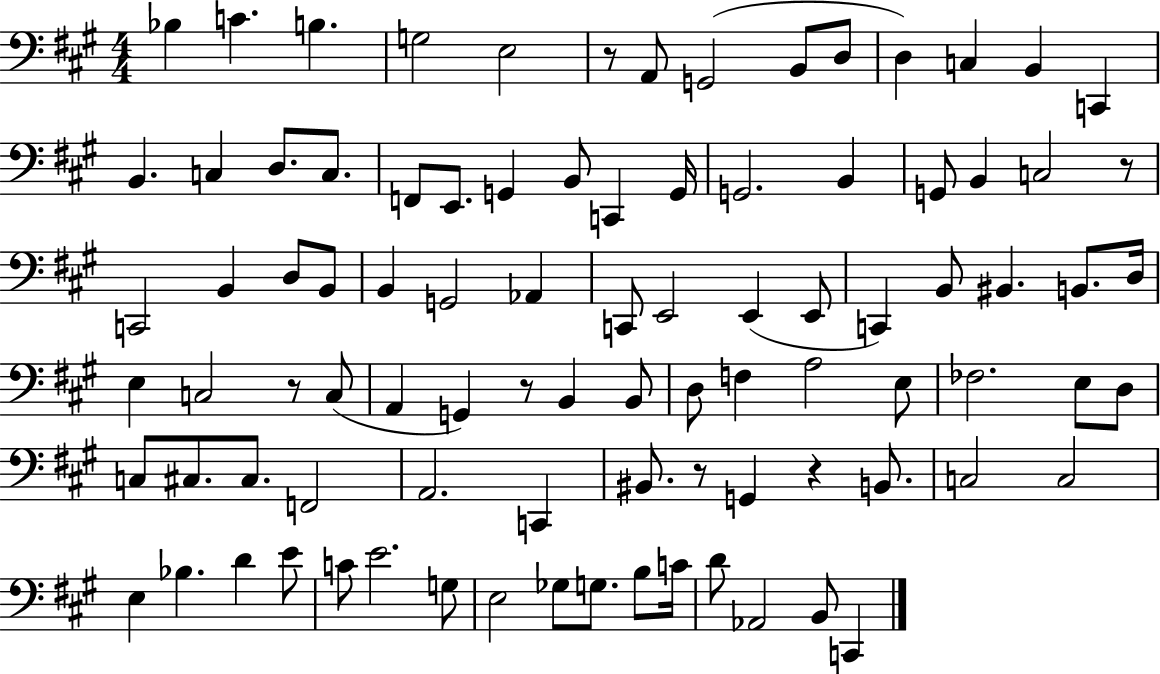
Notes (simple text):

Bb3/q C4/q. B3/q. G3/h E3/h R/e A2/e G2/h B2/e D3/e D3/q C3/q B2/q C2/q B2/q. C3/q D3/e. C3/e. F2/e E2/e. G2/q B2/e C2/q G2/s G2/h. B2/q G2/e B2/q C3/h R/e C2/h B2/q D3/e B2/e B2/q G2/h Ab2/q C2/e E2/h E2/q E2/e C2/q B2/e B#2/q. B2/e. D3/s E3/q C3/h R/e C3/e A2/q G2/q R/e B2/q B2/e D3/e F3/q A3/h E3/e Fb3/h. E3/e D3/e C3/e C#3/e. C#3/e. F2/h A2/h. C2/q B#2/e. R/e G2/q R/q B2/e. C3/h C3/h E3/q Bb3/q. D4/q E4/e C4/e E4/h. G3/e E3/h Gb3/e G3/e. B3/e C4/s D4/e Ab2/h B2/e C2/q